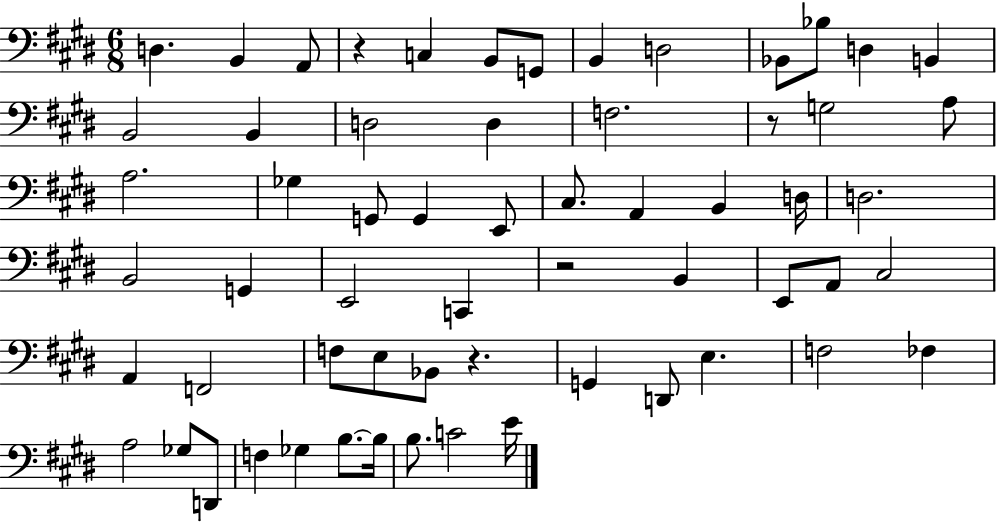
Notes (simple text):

D3/q. B2/q A2/e R/q C3/q B2/e G2/e B2/q D3/h Bb2/e Bb3/e D3/q B2/q B2/h B2/q D3/h D3/q F3/h. R/e G3/h A3/e A3/h. Gb3/q G2/e G2/q E2/e C#3/e. A2/q B2/q D3/s D3/h. B2/h G2/q E2/h C2/q R/h B2/q E2/e A2/e C#3/h A2/q F2/h F3/e E3/e Bb2/e R/q. G2/q D2/e E3/q. F3/h Fb3/q A3/h Gb3/e D2/e F3/q Gb3/q B3/e. B3/s B3/e. C4/h E4/s